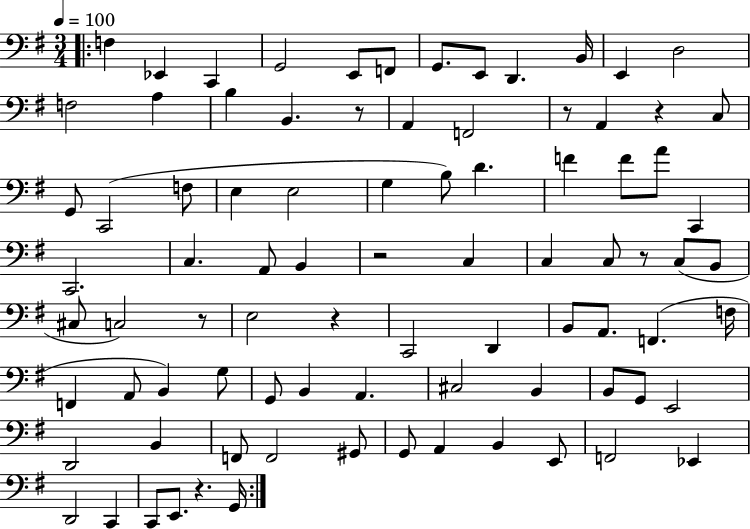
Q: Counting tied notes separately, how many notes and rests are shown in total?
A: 86